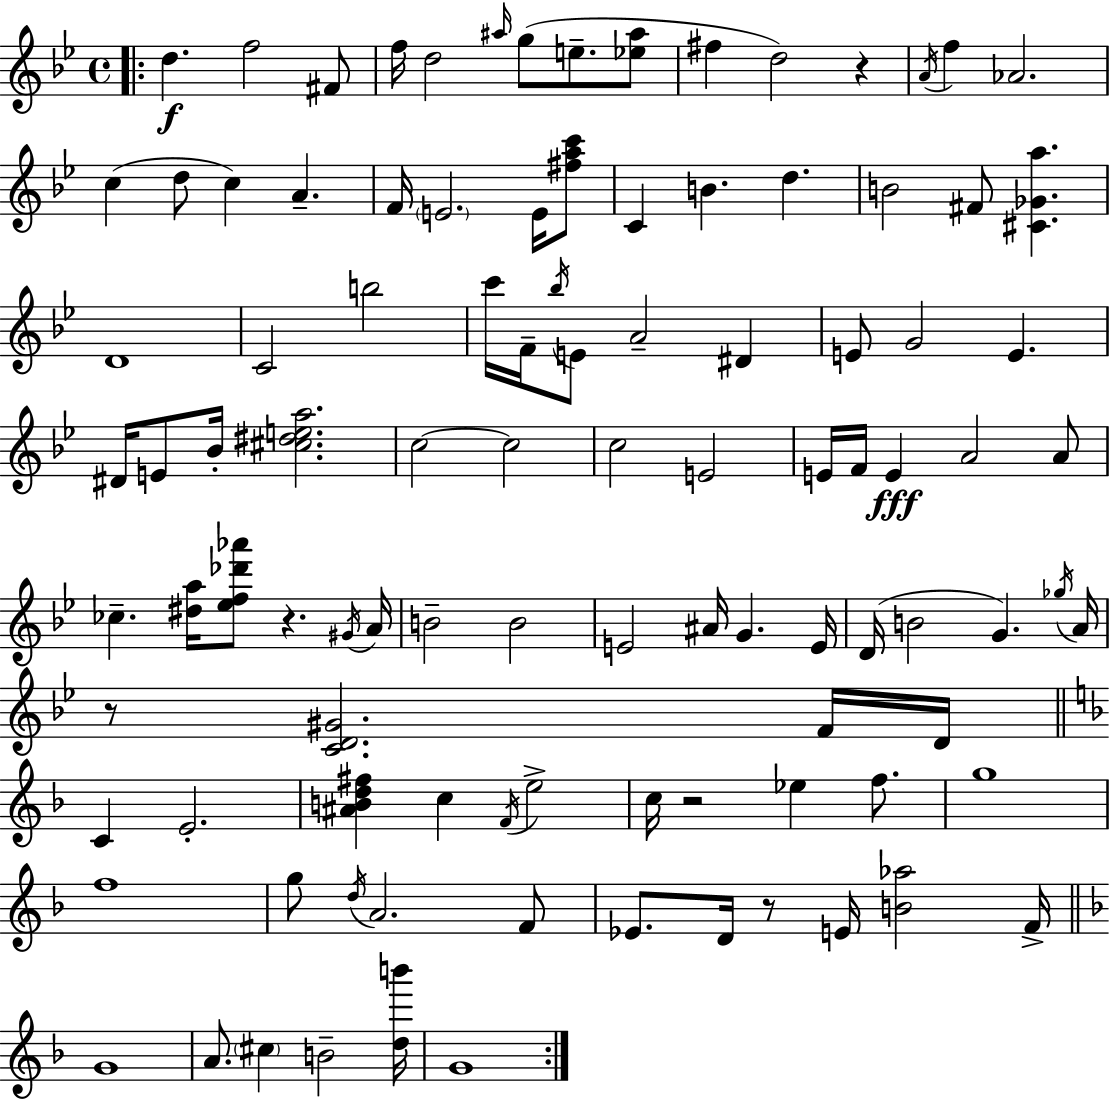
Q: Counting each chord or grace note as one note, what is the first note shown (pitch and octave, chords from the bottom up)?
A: D5